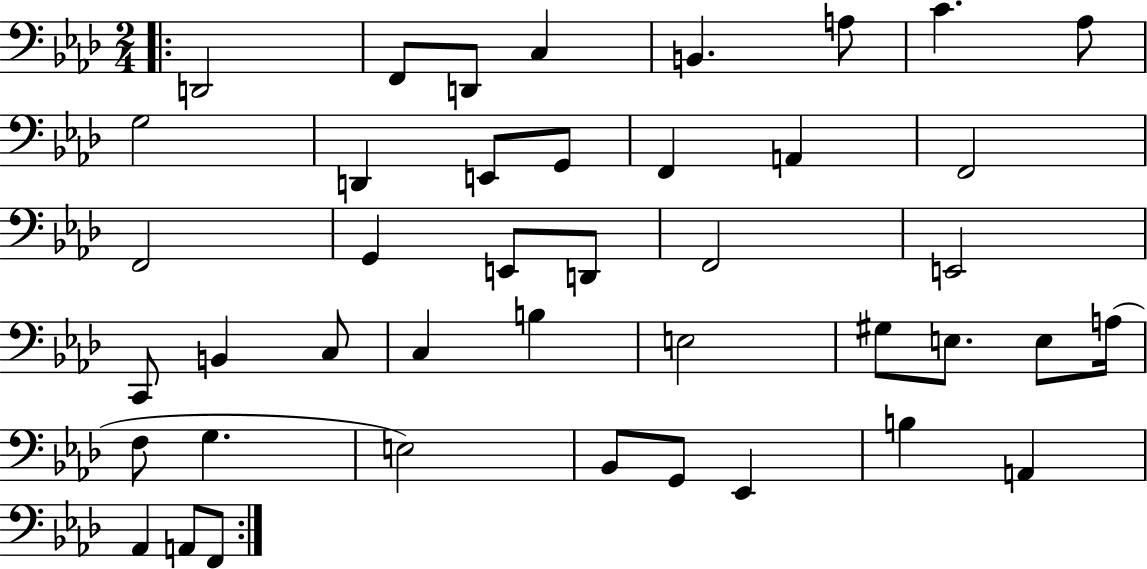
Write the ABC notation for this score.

X:1
T:
M:2/4
L:1/8
K:Ab clef=bass
|: =D,,4 | F,, =D,, C,2 | =B,,3 =A, | C3 A, |
G,4 | =D,,2 =E,, G,, | F,,2 =A,,2 | F,,4 |
F,,4 | G,,2 =E,, =D,, | F,,4 | =E,,4 |
C,, =B,,2 C, | C,2 =B,2 | =E,4 | ^G, =E,3/2 =E, (=A,/2 |
F, G,3 | =E,4) | B,, G,, E,,2 | =B,2 =A,,2 |
A,,2 =A,, F,, :|